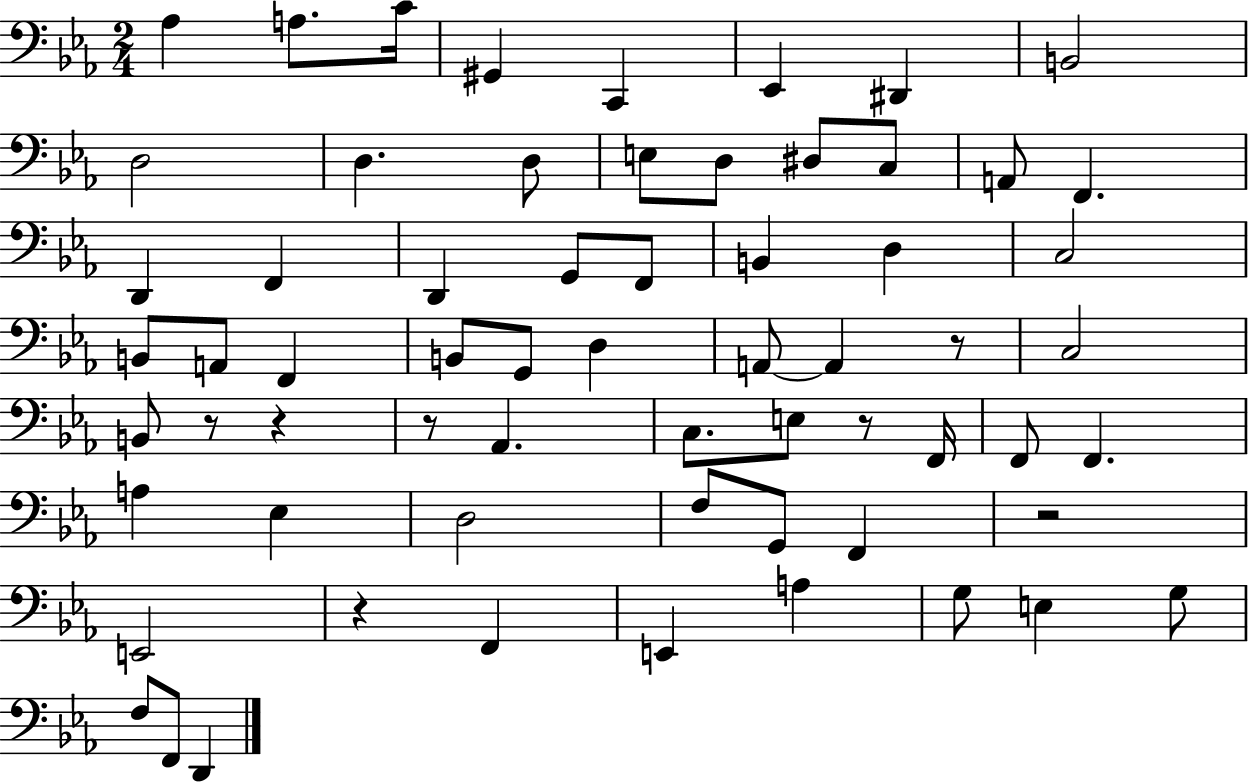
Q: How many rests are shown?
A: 7